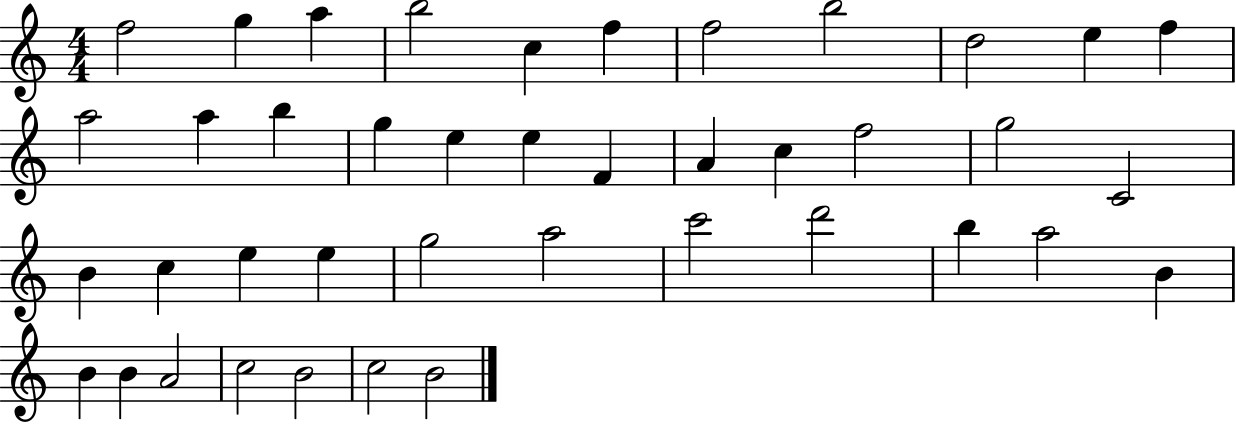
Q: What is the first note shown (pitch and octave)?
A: F5